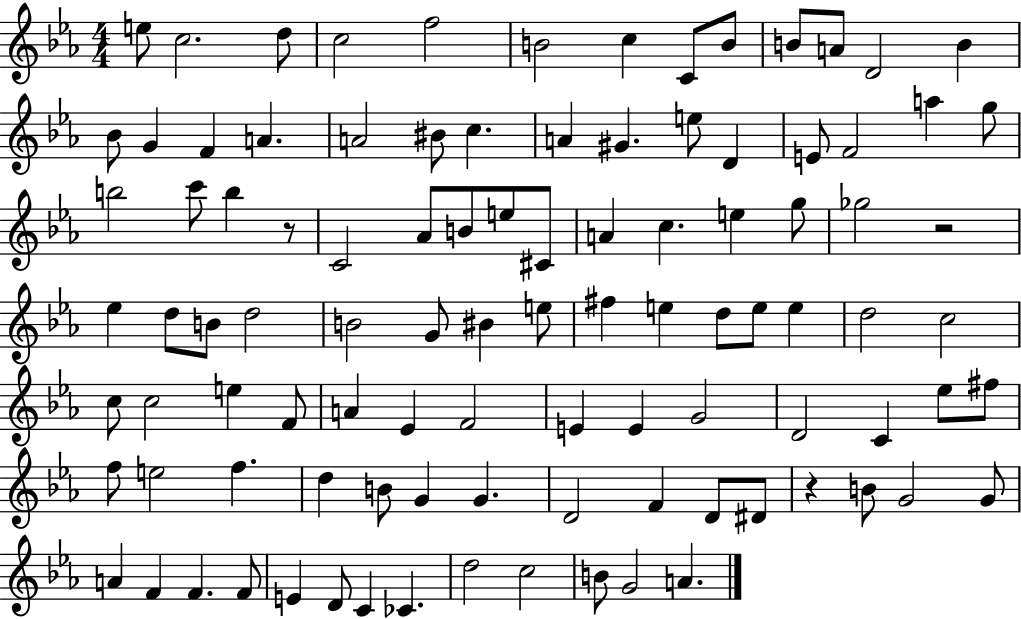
E5/e C5/h. D5/e C5/h F5/h B4/h C5/q C4/e B4/e B4/e A4/e D4/h B4/q Bb4/e G4/q F4/q A4/q. A4/h B#4/e C5/q. A4/q G#4/q. E5/e D4/q E4/e F4/h A5/q G5/e B5/h C6/e B5/q R/e C4/h Ab4/e B4/e E5/e C#4/e A4/q C5/q. E5/q G5/e Gb5/h R/h Eb5/q D5/e B4/e D5/h B4/h G4/e B#4/q E5/e F#5/q E5/q D5/e E5/e E5/q D5/h C5/h C5/e C5/h E5/q F4/e A4/q Eb4/q F4/h E4/q E4/q G4/h D4/h C4/q Eb5/e F#5/e F5/e E5/h F5/q. D5/q B4/e G4/q G4/q. D4/h F4/q D4/e D#4/e R/q B4/e G4/h G4/e A4/q F4/q F4/q. F4/e E4/q D4/e C4/q Cb4/q. D5/h C5/h B4/e G4/h A4/q.